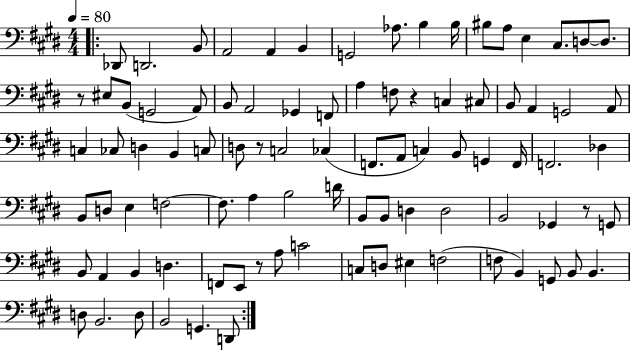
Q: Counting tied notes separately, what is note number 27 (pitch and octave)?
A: C3